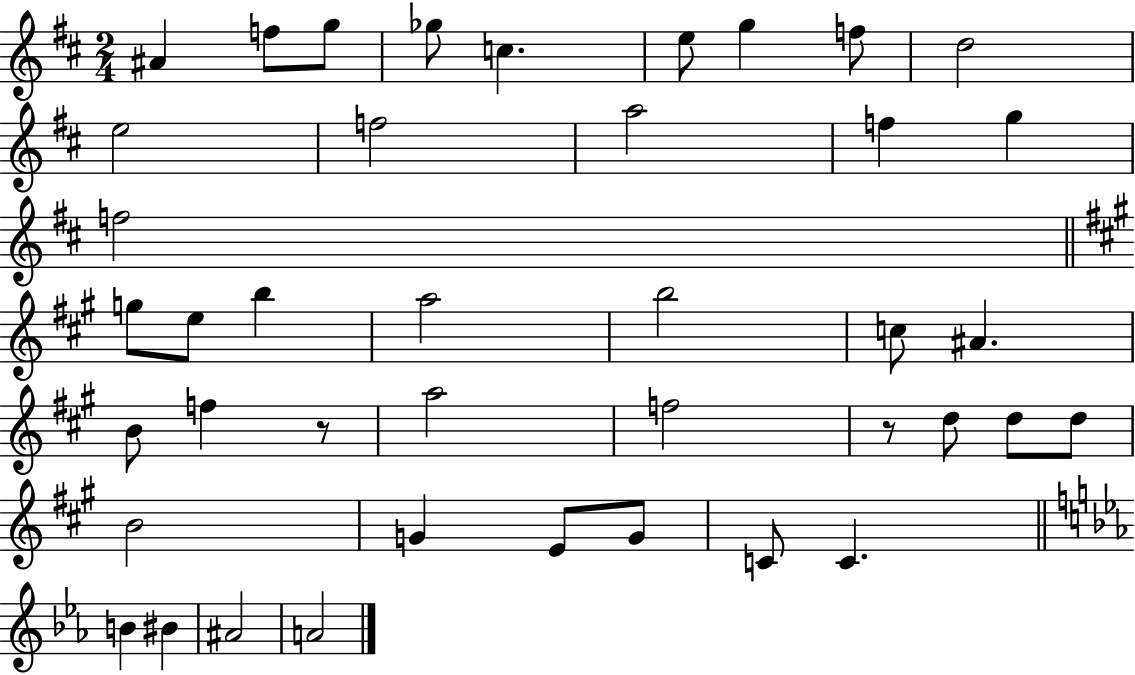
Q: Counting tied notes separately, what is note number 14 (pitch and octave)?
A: G5